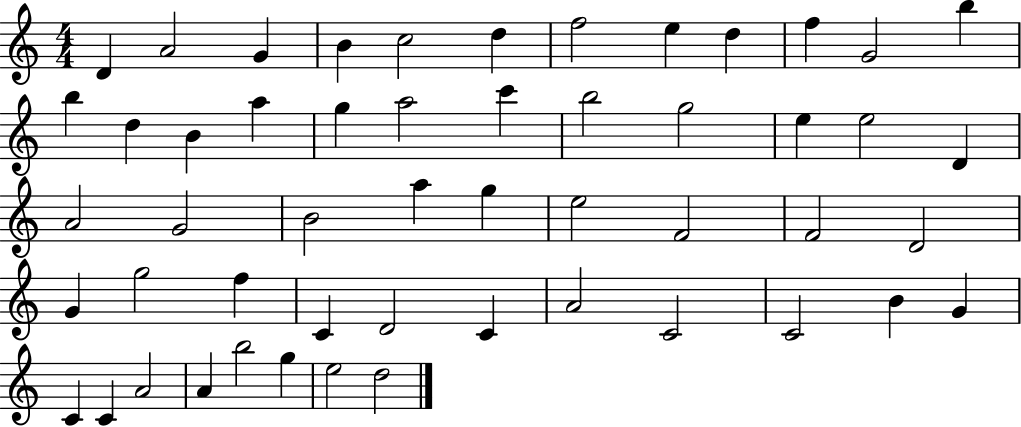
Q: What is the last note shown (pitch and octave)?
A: D5